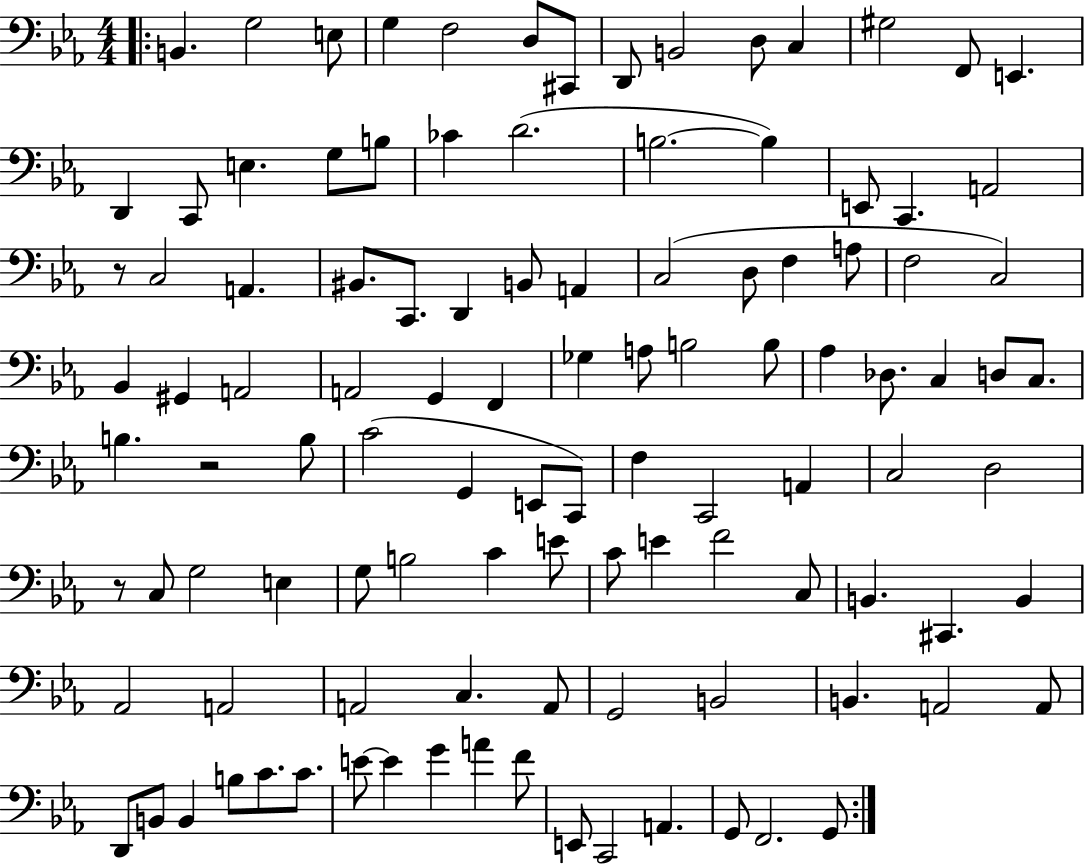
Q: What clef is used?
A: bass